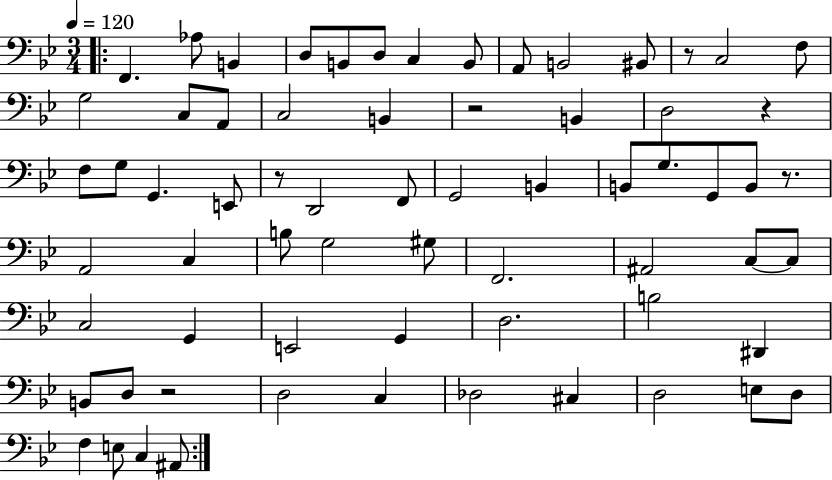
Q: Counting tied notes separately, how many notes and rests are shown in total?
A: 67